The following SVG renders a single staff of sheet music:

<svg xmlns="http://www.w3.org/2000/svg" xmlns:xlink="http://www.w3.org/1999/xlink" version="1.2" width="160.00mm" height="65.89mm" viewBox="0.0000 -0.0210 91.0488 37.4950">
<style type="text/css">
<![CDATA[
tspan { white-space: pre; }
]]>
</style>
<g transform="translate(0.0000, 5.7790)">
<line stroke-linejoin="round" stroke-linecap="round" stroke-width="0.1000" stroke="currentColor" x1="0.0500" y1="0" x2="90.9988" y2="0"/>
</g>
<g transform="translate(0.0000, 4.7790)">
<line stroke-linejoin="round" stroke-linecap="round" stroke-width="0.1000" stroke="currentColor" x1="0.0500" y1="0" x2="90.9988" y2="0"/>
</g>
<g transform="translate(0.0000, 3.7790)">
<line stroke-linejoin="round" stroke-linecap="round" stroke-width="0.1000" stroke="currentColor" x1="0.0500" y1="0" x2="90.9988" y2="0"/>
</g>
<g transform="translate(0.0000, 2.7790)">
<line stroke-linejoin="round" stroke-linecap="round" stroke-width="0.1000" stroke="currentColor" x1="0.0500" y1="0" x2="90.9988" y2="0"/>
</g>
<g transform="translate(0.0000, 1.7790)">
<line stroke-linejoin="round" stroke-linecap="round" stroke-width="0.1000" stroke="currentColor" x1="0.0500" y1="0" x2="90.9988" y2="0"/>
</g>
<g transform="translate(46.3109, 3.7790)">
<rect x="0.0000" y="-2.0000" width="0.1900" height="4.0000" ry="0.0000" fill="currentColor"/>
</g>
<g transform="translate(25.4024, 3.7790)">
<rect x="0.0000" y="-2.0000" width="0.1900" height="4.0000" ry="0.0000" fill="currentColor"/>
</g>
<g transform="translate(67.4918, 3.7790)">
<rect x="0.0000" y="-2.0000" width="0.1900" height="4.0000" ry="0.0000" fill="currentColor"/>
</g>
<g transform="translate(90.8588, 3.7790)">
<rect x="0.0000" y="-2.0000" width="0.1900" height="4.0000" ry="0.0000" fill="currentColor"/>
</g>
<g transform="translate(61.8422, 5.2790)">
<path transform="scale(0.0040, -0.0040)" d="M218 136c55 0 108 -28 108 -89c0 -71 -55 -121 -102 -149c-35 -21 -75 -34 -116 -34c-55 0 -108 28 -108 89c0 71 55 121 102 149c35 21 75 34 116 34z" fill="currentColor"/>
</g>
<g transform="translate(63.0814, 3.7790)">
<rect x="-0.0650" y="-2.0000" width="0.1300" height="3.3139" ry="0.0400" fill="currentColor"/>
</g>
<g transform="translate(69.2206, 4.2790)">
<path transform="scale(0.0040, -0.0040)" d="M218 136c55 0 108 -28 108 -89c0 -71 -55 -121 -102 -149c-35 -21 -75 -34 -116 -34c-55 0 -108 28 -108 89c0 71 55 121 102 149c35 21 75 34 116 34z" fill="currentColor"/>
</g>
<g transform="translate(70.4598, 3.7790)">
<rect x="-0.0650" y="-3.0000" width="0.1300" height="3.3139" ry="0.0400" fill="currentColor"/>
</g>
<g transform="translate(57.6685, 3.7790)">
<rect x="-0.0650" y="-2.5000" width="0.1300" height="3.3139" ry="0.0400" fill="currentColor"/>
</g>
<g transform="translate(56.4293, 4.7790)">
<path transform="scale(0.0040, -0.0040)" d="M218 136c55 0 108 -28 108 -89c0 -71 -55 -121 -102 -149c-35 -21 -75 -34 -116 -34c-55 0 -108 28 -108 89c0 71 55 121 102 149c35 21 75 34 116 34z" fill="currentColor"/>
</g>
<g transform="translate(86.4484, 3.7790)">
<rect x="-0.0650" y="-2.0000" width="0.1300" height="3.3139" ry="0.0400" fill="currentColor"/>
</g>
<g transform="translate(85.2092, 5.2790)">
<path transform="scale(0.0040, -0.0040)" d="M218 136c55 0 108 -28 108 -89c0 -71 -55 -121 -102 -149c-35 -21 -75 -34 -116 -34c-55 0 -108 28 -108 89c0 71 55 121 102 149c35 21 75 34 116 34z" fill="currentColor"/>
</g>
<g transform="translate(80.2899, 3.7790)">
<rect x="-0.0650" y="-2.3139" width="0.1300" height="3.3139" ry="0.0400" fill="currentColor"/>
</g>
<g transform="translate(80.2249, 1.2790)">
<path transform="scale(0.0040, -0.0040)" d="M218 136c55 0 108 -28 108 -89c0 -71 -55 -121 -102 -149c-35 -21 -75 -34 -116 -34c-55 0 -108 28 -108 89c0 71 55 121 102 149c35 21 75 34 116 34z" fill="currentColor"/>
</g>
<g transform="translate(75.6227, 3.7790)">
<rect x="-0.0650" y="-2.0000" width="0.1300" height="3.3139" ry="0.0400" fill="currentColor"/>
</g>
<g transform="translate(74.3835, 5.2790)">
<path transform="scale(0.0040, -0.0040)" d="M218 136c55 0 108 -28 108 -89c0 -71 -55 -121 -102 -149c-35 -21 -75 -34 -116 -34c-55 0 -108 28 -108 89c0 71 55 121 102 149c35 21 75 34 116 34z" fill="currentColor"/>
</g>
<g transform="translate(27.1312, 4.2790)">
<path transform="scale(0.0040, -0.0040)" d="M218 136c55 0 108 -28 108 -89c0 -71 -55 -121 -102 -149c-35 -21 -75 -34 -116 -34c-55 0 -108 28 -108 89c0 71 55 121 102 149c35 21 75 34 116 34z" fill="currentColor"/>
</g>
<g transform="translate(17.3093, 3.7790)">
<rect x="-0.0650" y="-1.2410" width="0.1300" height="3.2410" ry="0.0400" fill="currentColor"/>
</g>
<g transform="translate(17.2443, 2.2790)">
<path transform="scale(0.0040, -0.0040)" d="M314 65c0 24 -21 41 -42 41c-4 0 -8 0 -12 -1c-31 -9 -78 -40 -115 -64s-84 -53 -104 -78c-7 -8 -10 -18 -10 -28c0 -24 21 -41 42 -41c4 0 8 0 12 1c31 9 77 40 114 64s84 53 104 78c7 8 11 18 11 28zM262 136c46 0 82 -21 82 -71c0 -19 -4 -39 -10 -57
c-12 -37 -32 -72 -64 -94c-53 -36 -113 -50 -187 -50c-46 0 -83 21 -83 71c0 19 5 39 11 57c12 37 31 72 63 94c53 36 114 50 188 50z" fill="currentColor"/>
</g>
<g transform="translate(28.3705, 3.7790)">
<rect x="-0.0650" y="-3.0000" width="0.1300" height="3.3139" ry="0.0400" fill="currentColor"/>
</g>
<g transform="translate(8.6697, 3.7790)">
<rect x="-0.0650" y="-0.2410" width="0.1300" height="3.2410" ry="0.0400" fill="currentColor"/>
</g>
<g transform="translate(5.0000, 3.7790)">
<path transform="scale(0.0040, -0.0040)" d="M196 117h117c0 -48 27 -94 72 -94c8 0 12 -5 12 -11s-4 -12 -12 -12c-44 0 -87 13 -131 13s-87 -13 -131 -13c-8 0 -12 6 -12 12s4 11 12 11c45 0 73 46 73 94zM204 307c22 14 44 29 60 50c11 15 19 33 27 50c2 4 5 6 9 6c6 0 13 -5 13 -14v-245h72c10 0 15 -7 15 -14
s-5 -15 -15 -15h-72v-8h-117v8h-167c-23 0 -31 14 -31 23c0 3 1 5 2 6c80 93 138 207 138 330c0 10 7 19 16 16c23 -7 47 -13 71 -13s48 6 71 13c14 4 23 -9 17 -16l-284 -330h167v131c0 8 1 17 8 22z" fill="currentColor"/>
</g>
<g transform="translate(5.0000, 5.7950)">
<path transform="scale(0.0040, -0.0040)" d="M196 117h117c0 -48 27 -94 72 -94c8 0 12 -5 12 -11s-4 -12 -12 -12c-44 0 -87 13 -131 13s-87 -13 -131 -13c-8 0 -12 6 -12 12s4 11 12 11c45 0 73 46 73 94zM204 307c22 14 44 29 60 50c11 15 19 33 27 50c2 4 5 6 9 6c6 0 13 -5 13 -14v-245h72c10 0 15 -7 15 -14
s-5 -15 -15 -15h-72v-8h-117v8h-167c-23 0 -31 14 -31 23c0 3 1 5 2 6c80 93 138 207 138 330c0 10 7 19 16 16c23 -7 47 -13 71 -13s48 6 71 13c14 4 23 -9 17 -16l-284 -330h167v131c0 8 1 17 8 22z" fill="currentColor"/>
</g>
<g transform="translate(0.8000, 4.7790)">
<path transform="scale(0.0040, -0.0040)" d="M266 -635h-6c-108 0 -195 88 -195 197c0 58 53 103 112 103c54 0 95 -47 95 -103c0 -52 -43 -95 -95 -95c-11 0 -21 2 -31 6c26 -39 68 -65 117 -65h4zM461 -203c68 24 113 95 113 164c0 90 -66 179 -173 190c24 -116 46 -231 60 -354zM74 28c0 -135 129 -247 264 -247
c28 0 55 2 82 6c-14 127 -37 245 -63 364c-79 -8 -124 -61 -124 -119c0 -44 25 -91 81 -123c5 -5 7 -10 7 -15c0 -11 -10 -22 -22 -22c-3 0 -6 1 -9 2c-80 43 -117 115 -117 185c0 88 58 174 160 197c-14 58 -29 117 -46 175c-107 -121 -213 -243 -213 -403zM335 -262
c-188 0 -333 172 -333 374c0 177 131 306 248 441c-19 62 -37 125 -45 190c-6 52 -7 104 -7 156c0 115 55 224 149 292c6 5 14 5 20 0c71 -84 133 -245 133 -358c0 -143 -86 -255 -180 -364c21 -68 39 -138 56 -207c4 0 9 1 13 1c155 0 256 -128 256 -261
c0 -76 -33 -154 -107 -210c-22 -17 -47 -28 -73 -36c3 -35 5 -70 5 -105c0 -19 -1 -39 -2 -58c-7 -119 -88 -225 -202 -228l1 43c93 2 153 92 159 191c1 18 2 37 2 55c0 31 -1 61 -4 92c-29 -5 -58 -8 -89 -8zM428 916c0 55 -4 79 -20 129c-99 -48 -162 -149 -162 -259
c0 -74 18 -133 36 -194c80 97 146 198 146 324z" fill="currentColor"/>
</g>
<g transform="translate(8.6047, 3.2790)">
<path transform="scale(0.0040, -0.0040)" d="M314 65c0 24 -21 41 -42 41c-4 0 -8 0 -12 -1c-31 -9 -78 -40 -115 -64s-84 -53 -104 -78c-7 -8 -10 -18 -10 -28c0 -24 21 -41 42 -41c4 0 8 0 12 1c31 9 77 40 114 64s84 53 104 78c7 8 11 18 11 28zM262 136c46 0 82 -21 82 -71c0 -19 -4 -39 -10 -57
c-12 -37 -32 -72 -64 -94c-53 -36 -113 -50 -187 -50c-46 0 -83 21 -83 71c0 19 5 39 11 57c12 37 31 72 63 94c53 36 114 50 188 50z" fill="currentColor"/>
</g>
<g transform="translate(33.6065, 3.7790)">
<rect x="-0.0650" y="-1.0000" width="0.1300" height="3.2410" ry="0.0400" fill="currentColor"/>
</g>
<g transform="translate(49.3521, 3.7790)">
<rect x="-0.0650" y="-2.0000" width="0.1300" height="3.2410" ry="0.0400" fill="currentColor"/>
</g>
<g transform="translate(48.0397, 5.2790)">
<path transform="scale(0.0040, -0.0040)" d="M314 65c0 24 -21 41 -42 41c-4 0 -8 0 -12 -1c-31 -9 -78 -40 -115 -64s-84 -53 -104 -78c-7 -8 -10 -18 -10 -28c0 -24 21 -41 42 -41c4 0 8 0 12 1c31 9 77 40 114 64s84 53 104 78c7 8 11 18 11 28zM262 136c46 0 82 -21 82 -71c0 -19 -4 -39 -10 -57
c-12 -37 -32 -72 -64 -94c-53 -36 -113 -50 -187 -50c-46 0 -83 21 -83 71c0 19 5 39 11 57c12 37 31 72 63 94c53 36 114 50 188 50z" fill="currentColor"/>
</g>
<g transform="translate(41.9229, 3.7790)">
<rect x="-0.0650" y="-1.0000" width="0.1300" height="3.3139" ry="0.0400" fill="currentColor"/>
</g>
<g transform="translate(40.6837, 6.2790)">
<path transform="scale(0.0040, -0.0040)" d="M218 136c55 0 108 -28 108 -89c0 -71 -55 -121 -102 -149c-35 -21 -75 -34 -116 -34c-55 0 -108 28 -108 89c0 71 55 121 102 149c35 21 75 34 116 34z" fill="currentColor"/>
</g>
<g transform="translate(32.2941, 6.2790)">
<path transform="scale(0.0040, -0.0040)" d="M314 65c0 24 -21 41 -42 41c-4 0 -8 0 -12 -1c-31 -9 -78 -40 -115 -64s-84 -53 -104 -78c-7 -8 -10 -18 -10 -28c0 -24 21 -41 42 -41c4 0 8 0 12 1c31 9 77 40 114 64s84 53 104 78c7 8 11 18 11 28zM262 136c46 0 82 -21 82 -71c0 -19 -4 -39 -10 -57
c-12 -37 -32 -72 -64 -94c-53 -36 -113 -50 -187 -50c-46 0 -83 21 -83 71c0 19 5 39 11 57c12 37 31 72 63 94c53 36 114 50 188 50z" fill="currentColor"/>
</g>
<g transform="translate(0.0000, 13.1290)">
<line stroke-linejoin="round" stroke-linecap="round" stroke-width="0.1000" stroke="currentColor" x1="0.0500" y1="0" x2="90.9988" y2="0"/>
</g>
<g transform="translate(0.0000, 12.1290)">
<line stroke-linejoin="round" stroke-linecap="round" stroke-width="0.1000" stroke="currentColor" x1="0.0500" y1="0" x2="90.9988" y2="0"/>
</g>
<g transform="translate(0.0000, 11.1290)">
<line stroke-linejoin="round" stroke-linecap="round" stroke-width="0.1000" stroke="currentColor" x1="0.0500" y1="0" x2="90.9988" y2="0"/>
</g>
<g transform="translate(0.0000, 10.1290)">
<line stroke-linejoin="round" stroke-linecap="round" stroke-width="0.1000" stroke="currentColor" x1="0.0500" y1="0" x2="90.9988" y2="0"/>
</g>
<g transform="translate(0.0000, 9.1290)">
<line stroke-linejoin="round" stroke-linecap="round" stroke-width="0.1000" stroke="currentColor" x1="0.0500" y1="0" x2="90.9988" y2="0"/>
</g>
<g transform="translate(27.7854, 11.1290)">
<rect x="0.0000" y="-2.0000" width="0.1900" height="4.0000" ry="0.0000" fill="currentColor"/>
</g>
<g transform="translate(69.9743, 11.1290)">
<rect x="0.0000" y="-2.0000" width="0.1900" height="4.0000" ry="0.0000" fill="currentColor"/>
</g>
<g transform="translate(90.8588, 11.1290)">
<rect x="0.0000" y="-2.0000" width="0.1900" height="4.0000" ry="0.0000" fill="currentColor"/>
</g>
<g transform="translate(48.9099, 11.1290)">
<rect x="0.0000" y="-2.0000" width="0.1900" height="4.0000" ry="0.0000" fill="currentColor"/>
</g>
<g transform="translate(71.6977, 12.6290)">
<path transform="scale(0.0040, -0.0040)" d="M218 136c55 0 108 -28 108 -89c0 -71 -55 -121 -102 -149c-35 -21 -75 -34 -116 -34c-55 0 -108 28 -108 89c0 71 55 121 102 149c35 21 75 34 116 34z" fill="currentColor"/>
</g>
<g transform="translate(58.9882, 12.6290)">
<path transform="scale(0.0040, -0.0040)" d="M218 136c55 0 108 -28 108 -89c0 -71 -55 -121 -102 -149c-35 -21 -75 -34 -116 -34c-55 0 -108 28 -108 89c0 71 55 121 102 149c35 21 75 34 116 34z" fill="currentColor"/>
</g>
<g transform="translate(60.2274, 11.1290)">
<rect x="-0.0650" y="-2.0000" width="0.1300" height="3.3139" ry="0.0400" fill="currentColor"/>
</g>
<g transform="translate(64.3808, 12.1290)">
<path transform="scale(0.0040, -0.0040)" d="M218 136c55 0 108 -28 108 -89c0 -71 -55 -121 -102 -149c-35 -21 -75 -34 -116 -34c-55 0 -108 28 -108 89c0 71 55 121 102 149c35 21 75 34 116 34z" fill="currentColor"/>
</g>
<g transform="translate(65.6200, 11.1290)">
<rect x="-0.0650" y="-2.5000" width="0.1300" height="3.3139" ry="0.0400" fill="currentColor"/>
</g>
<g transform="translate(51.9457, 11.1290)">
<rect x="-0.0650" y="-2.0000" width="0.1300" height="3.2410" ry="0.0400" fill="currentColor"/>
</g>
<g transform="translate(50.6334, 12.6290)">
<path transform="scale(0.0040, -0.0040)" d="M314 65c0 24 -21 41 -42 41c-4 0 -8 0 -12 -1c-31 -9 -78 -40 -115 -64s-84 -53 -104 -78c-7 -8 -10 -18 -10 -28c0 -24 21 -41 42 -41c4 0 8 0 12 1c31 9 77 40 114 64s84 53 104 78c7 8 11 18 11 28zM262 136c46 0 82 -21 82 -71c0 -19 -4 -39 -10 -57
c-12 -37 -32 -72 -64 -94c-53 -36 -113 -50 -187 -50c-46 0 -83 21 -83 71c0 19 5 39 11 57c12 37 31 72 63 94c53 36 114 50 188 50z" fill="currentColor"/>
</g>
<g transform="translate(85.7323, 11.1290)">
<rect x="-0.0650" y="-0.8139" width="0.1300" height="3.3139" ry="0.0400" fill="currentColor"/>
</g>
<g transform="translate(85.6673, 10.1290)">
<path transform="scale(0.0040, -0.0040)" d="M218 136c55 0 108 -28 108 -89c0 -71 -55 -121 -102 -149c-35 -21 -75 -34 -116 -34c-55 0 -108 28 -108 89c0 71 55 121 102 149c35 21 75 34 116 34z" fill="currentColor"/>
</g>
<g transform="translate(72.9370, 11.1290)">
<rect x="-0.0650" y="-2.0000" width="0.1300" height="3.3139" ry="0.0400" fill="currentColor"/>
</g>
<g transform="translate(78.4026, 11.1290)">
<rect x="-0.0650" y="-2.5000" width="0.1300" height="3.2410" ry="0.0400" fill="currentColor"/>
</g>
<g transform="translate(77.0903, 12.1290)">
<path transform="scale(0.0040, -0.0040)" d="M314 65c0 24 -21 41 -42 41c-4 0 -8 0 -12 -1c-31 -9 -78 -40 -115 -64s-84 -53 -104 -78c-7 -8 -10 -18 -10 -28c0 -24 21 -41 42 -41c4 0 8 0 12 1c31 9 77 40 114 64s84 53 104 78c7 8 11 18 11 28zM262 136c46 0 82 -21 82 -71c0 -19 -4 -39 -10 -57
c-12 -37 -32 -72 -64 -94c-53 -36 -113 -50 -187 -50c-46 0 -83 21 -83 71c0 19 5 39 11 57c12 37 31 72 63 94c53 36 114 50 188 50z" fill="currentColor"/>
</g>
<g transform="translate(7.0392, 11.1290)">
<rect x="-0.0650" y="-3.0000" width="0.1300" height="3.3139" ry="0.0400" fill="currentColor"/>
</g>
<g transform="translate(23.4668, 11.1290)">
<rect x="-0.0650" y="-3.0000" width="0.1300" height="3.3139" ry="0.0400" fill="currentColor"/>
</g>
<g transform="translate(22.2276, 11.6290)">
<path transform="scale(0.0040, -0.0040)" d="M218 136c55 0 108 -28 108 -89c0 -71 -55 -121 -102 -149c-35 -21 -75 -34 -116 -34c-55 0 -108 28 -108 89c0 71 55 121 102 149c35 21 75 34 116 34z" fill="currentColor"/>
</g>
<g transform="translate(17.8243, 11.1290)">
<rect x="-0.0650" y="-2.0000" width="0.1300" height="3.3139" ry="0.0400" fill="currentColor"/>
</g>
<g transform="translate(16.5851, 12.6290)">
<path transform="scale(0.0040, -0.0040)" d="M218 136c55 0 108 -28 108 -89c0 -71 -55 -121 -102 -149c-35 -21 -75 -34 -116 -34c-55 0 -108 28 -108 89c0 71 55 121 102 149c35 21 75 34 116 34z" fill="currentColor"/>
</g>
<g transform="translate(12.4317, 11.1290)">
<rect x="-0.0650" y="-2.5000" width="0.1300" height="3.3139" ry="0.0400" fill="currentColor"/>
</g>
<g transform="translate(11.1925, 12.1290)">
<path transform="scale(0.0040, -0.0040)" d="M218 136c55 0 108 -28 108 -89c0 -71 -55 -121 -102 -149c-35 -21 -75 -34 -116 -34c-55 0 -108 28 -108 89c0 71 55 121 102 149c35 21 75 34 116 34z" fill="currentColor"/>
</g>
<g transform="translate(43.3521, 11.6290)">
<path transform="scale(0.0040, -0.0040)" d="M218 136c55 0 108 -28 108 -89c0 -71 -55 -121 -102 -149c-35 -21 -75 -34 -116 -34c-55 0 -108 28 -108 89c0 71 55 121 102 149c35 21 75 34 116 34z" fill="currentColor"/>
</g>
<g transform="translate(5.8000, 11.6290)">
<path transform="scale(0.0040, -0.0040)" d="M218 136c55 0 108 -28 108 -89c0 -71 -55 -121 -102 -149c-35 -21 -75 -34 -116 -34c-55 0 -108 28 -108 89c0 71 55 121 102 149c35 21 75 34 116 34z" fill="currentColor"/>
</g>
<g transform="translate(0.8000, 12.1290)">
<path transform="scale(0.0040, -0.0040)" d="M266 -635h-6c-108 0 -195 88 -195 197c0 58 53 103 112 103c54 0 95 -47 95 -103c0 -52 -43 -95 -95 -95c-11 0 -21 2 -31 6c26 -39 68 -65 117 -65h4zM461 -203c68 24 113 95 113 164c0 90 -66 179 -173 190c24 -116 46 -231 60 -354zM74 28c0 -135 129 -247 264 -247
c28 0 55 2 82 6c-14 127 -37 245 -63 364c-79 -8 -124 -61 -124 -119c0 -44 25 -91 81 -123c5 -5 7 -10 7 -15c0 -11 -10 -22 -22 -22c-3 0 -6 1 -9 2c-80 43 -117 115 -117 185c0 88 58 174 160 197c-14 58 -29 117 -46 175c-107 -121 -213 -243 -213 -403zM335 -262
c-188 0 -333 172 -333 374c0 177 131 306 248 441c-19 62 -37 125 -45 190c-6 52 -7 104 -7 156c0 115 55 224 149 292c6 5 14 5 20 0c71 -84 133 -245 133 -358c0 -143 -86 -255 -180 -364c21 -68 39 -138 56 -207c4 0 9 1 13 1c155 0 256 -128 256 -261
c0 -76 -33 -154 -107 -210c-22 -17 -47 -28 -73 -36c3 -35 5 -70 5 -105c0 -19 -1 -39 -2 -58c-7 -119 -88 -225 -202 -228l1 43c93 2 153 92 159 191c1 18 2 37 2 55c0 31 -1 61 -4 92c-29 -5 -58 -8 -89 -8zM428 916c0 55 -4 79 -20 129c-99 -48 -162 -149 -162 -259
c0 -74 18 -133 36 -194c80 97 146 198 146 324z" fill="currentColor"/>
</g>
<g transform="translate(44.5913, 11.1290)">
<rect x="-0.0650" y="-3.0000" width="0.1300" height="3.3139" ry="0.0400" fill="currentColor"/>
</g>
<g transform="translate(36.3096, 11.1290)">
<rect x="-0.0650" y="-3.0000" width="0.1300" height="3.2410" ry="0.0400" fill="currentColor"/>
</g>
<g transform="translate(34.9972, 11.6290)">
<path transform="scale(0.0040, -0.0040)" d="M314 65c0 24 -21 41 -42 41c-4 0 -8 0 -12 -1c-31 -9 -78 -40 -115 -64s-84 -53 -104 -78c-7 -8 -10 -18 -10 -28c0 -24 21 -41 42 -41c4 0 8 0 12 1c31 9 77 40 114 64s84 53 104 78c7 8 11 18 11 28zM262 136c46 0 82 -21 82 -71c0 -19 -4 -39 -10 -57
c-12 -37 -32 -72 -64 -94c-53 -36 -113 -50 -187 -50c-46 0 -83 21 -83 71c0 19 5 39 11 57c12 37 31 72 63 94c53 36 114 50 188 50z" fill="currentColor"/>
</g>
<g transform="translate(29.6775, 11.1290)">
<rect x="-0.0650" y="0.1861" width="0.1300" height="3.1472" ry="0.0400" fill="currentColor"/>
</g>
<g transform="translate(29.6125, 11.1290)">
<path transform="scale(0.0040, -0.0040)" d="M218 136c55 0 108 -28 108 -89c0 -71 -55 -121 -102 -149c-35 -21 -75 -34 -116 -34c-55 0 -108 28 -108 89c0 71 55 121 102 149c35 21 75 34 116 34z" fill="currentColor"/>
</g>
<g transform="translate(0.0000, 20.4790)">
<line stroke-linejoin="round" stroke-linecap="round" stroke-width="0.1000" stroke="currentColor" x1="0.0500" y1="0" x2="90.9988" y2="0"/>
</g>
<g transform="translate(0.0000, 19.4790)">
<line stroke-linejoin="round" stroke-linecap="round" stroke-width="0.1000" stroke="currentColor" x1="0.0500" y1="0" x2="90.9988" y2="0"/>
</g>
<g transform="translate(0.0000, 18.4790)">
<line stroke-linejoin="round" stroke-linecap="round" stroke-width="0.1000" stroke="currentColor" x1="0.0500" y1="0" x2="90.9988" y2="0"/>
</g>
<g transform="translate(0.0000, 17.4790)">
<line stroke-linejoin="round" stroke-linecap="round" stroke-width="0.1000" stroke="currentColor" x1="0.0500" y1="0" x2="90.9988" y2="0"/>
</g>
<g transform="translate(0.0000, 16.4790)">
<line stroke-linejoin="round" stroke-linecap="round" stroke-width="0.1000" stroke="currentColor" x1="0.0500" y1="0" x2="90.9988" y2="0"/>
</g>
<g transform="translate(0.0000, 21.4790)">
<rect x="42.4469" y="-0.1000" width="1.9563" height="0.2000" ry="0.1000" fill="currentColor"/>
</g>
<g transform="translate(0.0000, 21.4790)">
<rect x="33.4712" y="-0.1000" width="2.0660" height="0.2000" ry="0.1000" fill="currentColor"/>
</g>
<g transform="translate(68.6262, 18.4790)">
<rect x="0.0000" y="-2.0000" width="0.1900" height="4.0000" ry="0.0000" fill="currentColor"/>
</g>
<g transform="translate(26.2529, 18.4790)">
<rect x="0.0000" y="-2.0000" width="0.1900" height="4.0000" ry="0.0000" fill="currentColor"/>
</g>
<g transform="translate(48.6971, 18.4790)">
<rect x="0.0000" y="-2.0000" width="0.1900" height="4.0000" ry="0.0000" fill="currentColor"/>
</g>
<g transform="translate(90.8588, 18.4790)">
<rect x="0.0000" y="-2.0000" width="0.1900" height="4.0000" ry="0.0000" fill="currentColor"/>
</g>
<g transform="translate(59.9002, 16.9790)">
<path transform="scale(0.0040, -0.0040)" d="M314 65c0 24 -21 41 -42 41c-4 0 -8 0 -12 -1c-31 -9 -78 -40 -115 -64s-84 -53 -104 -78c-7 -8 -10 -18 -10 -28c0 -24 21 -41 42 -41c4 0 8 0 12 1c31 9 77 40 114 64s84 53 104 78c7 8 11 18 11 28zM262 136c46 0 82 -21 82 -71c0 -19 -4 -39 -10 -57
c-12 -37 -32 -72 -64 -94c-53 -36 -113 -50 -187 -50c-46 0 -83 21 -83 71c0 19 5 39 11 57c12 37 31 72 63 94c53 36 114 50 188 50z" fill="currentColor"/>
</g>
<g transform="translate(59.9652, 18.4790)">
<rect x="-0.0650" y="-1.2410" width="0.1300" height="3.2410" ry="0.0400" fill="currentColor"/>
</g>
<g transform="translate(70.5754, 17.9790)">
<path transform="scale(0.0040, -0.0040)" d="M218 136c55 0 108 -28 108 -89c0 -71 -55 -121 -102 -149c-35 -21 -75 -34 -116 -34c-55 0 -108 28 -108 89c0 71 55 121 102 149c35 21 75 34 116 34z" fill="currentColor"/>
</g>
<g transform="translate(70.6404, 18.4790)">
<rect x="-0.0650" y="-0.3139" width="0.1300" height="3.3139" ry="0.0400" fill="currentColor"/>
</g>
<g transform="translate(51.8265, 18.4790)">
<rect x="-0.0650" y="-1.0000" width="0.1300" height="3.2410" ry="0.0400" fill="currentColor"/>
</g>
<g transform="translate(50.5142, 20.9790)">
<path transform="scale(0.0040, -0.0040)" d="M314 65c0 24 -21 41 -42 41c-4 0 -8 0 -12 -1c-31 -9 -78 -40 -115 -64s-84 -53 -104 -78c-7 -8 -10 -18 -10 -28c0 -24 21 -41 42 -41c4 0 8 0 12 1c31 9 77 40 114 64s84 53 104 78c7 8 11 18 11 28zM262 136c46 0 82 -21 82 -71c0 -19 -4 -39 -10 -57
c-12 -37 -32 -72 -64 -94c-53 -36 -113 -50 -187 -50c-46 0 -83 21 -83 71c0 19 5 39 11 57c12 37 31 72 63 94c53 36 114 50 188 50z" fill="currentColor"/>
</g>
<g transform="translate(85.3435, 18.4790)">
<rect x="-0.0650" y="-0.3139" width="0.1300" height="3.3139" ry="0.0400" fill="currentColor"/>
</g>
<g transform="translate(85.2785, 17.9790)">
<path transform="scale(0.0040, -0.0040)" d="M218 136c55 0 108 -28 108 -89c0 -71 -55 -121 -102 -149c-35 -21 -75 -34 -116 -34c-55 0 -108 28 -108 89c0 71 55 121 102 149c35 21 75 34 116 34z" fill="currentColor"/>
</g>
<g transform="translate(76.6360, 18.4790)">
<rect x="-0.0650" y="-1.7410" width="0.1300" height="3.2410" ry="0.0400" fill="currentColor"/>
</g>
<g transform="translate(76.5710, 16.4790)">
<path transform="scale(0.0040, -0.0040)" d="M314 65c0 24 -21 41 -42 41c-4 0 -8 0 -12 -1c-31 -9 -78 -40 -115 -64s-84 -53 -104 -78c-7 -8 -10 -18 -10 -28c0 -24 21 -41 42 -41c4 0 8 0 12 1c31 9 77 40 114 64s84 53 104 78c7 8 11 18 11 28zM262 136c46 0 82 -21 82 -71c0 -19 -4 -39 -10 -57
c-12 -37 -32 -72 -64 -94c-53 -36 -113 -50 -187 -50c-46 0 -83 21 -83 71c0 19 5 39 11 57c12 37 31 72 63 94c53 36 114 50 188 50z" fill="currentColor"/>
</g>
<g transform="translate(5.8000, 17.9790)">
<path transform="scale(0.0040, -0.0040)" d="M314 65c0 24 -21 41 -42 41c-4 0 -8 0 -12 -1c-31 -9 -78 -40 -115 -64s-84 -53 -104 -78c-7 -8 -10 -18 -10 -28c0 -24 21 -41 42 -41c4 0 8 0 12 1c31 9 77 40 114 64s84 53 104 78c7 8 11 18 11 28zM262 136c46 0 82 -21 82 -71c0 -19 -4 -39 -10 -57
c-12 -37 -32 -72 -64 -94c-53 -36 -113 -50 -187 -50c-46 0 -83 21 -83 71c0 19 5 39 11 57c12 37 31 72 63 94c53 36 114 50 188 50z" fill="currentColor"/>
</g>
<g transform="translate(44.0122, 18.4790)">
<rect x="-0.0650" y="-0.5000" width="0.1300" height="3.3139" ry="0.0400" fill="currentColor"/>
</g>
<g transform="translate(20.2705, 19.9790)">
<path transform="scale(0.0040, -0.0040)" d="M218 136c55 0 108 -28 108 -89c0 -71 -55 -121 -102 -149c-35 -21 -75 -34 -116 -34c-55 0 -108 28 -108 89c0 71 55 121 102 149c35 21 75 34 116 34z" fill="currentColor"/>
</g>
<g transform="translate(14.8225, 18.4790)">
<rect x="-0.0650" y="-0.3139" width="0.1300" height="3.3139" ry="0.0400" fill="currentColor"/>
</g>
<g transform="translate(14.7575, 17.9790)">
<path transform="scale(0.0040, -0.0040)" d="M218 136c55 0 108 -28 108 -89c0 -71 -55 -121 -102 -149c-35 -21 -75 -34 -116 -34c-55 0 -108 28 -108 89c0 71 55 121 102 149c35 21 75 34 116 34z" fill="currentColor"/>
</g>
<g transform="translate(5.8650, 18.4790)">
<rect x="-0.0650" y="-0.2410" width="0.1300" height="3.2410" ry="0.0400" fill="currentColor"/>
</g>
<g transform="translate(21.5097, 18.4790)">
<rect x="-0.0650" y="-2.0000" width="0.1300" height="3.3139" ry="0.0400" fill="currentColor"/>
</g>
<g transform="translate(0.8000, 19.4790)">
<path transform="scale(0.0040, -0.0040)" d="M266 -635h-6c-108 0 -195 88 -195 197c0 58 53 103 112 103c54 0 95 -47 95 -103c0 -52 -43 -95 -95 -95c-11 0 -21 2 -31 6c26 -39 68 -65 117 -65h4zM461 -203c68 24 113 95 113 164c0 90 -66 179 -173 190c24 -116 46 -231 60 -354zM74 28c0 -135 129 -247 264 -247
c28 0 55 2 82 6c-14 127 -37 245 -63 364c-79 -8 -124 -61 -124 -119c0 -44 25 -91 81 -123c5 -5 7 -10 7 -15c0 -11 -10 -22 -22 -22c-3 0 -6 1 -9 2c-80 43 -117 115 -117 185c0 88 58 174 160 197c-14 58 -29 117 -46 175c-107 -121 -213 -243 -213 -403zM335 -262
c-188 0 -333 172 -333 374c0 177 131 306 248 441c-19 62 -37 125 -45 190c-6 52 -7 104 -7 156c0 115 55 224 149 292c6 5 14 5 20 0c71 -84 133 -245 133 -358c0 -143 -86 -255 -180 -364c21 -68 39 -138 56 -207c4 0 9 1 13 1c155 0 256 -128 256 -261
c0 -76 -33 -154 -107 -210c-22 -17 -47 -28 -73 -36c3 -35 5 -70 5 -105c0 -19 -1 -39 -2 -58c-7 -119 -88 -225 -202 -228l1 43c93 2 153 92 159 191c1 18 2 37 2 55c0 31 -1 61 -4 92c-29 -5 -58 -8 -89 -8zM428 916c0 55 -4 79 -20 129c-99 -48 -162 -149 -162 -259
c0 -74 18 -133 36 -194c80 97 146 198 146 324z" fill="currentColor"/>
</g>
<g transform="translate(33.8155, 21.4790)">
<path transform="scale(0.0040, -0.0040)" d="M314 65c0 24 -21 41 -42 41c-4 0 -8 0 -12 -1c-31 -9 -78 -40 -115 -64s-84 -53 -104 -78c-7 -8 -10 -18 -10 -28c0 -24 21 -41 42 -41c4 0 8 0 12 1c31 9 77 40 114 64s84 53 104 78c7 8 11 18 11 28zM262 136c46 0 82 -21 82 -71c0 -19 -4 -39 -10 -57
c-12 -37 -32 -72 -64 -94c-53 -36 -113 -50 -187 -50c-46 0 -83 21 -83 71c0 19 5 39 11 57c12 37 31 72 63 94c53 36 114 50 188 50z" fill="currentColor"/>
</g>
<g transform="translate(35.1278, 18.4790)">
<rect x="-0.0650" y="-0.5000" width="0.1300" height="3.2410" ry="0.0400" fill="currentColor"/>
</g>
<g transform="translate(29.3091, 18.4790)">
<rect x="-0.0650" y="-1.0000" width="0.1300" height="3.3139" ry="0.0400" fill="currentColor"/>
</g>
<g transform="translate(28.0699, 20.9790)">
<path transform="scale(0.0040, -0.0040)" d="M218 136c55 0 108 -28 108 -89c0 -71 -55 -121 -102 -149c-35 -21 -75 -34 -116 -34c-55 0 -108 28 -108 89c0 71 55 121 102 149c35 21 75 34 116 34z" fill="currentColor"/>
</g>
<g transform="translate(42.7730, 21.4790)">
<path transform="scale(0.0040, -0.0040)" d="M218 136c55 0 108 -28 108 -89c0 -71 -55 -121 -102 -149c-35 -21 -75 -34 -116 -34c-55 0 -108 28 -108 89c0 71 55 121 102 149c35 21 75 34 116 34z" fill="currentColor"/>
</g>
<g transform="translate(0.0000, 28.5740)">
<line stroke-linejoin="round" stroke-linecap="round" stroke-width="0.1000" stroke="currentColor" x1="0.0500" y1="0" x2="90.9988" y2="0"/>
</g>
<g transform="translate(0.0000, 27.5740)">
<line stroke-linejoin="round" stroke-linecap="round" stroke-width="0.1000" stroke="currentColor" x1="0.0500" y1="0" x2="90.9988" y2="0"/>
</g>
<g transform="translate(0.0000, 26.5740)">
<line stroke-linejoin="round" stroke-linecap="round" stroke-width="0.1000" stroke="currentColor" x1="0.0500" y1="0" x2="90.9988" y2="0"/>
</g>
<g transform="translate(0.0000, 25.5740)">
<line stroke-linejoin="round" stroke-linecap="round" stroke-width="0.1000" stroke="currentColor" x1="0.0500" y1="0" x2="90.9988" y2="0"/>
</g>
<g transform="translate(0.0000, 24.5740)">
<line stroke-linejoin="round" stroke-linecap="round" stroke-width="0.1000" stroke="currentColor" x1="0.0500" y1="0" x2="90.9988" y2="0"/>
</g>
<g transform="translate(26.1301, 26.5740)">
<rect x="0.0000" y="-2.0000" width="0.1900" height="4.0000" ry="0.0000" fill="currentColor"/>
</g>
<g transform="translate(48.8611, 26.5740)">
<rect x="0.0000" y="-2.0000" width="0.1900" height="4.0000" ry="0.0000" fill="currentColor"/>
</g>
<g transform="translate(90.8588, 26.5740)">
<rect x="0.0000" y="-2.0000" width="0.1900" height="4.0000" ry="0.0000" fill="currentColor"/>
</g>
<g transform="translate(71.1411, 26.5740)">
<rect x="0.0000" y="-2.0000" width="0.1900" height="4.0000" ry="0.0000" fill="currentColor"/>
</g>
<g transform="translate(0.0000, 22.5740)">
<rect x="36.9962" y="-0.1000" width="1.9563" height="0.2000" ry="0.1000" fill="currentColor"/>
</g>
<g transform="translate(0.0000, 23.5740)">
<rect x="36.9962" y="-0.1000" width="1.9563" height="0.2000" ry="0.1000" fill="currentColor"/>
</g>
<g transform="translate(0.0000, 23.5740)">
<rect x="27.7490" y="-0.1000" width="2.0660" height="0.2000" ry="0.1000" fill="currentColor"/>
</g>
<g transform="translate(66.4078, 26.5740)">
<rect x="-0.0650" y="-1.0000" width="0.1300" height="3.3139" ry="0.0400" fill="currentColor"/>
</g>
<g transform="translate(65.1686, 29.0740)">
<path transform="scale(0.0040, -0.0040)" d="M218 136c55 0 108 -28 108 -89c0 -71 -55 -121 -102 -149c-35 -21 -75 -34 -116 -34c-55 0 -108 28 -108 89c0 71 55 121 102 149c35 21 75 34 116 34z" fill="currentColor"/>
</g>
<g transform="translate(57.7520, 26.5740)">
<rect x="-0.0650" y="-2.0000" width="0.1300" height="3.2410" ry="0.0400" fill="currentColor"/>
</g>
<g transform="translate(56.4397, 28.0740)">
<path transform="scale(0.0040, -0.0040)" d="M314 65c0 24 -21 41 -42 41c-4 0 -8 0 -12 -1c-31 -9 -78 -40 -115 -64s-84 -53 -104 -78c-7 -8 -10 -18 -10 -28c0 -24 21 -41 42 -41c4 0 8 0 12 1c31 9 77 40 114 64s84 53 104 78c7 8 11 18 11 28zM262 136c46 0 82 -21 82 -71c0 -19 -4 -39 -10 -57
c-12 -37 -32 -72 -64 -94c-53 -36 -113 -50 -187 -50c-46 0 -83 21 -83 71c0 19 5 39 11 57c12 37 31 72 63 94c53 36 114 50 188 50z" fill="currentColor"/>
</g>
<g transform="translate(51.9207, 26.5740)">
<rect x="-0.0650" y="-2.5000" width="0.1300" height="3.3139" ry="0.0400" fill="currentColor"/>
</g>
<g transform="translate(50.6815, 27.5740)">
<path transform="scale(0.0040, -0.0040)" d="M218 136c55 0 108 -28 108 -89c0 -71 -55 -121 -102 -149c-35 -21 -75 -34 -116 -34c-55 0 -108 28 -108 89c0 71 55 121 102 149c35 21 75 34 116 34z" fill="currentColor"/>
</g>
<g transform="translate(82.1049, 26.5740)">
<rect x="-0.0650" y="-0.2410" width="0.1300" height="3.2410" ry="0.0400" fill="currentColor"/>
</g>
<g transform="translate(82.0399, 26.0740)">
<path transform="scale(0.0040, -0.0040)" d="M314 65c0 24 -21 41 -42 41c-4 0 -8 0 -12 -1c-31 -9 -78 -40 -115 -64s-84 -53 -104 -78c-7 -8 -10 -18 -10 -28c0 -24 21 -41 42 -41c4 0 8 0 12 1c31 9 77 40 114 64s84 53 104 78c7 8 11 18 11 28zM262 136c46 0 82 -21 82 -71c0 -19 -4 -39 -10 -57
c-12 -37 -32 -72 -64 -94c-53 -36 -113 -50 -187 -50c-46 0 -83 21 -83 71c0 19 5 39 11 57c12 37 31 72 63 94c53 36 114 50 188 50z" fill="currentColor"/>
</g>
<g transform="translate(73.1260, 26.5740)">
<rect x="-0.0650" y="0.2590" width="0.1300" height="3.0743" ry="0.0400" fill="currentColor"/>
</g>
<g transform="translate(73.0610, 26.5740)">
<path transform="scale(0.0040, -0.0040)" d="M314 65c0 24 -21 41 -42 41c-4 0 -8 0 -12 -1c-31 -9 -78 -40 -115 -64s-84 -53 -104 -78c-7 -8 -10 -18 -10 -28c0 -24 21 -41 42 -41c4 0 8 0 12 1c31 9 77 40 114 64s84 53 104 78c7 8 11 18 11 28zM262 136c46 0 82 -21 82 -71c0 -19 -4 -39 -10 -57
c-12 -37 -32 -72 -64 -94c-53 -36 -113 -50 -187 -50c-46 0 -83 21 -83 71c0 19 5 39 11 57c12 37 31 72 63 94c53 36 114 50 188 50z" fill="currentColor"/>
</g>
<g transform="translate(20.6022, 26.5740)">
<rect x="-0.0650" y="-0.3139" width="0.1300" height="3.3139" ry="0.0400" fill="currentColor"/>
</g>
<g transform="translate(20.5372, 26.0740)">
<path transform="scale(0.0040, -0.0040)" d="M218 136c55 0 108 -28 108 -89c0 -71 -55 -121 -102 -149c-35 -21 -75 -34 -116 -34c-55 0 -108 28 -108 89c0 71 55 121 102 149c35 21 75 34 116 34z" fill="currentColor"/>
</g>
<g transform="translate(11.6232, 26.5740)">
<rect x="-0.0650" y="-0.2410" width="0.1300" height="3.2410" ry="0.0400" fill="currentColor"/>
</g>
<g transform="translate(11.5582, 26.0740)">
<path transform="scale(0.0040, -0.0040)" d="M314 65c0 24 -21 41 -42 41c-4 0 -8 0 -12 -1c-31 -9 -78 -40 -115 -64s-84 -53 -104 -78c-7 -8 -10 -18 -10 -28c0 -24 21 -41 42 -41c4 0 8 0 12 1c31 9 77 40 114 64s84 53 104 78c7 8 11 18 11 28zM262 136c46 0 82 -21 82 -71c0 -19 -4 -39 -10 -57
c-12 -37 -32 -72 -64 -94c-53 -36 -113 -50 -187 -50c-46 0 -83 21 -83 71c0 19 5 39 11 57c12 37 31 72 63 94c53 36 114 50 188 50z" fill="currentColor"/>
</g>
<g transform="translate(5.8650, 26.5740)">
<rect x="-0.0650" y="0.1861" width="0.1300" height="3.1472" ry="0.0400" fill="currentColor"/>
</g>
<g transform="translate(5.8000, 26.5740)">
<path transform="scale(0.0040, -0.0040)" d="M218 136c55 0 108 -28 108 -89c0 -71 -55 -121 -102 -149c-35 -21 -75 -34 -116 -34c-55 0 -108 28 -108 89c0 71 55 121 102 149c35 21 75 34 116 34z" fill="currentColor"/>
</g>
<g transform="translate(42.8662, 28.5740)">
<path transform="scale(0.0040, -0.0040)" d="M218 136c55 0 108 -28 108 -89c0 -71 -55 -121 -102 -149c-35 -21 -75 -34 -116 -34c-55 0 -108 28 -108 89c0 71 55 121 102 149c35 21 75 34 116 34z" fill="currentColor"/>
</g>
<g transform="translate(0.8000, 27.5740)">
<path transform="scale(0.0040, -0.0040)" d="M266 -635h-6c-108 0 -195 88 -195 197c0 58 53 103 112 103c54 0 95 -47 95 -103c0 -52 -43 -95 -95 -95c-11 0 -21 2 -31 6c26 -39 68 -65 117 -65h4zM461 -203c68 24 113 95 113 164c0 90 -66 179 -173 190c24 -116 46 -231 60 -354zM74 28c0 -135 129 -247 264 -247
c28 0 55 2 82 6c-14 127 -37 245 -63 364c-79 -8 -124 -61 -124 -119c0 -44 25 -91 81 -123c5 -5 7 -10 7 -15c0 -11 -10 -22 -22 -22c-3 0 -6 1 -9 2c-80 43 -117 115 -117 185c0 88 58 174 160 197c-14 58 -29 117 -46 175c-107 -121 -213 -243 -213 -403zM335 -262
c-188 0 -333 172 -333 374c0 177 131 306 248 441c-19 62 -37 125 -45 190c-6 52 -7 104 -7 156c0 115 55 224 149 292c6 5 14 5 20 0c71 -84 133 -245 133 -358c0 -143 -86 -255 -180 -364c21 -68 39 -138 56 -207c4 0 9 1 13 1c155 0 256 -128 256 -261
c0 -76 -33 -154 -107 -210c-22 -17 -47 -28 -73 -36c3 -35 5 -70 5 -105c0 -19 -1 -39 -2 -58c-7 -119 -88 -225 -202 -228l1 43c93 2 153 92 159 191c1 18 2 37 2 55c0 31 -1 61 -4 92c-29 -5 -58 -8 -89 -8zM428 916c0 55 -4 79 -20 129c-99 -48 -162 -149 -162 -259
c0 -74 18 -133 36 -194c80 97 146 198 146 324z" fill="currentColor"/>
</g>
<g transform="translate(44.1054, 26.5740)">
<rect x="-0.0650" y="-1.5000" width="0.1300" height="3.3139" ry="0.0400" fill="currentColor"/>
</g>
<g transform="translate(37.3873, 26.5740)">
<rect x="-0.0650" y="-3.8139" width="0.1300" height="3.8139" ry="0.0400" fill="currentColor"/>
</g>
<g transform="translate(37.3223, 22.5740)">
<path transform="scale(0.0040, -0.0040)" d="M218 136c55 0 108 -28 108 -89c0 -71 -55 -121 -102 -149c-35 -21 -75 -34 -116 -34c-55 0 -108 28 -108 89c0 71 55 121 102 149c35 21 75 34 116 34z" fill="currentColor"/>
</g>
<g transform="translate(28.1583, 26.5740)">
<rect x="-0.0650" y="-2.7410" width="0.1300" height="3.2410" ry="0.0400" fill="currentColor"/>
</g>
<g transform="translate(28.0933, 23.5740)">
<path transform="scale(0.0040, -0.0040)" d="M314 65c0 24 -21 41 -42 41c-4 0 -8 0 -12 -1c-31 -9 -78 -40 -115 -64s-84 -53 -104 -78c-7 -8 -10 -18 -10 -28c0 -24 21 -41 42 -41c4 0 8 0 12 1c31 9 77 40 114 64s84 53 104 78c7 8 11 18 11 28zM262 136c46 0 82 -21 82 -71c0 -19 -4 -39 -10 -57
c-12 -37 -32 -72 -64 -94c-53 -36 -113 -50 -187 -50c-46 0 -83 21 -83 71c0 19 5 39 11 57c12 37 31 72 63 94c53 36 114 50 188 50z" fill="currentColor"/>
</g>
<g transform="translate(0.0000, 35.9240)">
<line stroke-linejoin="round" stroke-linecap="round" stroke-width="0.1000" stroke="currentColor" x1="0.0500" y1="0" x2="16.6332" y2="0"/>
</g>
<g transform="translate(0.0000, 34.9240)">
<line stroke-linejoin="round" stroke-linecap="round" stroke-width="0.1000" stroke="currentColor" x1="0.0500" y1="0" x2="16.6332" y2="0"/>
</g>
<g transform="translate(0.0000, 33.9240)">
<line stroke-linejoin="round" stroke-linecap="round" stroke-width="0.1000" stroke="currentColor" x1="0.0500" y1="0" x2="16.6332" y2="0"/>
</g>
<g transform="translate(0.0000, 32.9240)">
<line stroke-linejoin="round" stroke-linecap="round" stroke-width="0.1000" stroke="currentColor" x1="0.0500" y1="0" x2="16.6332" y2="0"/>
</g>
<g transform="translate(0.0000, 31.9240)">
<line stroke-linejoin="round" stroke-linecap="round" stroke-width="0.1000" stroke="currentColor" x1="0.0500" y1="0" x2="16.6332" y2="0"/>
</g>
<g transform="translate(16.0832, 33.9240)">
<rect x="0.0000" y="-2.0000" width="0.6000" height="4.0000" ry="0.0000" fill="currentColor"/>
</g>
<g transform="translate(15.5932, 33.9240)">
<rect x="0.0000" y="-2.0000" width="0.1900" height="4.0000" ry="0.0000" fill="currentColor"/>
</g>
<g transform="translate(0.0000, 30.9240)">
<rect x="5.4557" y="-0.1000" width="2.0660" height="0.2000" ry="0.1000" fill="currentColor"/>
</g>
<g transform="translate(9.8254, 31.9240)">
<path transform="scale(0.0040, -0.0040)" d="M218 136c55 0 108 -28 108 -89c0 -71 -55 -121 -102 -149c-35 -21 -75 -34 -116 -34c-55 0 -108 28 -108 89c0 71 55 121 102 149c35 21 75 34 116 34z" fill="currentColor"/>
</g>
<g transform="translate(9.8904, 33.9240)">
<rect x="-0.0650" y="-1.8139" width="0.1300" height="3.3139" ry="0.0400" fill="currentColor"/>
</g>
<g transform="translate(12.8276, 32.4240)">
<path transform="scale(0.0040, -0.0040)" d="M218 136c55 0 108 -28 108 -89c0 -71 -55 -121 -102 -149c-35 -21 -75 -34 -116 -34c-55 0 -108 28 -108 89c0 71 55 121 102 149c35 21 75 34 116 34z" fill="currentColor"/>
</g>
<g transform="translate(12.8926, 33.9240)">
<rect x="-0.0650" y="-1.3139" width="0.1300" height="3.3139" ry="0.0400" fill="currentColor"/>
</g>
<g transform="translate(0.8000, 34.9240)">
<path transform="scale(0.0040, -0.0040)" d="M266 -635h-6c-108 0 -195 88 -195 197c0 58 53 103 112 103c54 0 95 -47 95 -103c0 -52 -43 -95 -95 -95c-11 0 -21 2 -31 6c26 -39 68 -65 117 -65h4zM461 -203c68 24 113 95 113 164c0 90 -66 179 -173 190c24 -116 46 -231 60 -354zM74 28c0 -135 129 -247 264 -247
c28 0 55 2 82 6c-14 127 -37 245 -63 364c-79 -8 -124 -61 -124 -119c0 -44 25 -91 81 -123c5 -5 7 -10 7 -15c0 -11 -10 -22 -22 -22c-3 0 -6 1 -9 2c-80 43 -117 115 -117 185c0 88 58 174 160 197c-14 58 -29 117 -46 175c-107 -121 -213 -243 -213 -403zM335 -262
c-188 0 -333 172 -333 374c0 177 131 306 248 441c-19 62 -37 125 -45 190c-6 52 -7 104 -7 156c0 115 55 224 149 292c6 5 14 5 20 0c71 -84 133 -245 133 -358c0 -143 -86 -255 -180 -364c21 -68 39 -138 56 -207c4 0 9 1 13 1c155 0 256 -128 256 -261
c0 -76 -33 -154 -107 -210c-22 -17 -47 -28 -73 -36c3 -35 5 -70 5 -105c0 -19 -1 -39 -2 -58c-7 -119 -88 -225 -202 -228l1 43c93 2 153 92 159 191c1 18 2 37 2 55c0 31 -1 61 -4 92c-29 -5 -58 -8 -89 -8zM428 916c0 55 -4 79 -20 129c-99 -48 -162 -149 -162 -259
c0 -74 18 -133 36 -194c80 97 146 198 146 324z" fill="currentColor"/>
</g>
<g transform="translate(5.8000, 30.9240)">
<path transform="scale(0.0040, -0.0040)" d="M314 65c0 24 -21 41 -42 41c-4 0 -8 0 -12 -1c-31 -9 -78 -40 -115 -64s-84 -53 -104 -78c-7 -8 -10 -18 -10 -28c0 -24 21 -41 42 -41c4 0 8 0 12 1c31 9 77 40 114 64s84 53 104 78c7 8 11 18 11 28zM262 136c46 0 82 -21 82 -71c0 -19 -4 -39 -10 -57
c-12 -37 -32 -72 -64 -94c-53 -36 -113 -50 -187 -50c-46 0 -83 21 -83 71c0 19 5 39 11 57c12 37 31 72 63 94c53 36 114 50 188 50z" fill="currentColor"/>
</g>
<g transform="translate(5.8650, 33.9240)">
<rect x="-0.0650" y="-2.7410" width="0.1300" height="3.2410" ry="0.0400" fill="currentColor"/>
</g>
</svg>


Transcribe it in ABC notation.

X:1
T:
M:4/4
L:1/8
K:C
c4 e4 | A2 D4 D2 | F4 G2 F2 | A2 F2 g2 F2 |
A2 G2 F2 A2 | B2 A4 A2 | F4 F2 G2 | F2 G4 d2 |
c4 c2 F2 | D2 C4 C2 | D4 e4 | c2 f4 c2 |
B2 c4 c2 | a4 c'2 E2 | G2 F4 D2 | B4 c4 |
a4 f2 e2 |]